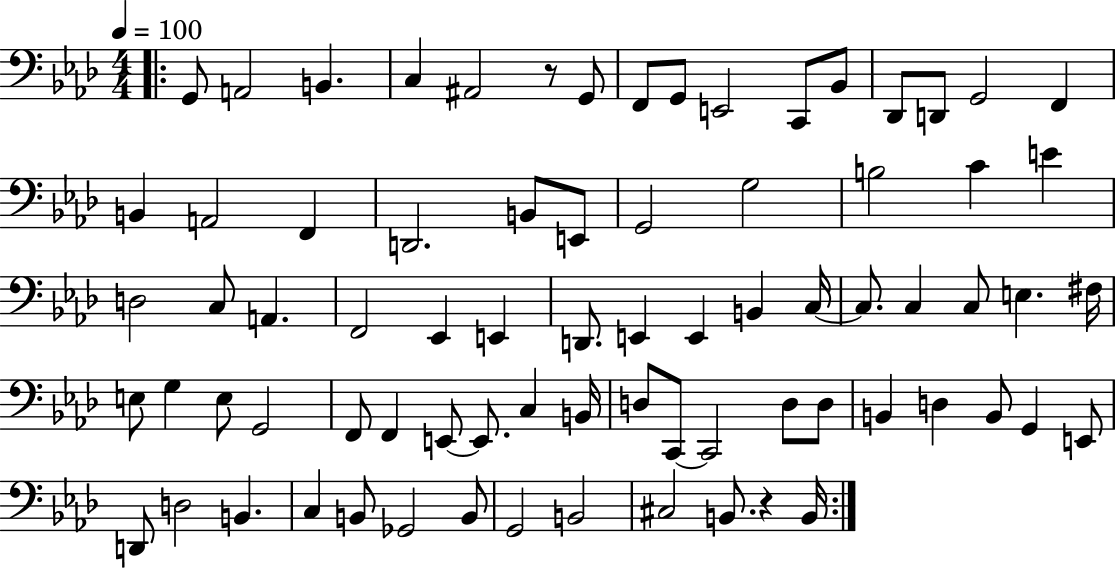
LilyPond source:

{
  \clef bass
  \numericTimeSignature
  \time 4/4
  \key aes \major
  \tempo 4 = 100
  \repeat volta 2 { \bar ".|:" g,8 a,2 b,4. | c4 ais,2 r8 g,8 | f,8 g,8 e,2 c,8 bes,8 | des,8 d,8 g,2 f,4 | \break b,4 a,2 f,4 | d,2. b,8 e,8 | g,2 g2 | b2 c'4 e'4 | \break d2 c8 a,4. | f,2 ees,4 e,4 | d,8. e,4 e,4 b,4 c16~ | c8. c4 c8 e4. fis16 | \break e8 g4 e8 g,2 | f,8 f,4 e,8~ e,8. c4 b,16 | d8 c,8~ c,2 d8 d8 | b,4 d4 b,8 g,4 e,8 | \break d,8 d2 b,4. | c4 b,8 ges,2 b,8 | g,2 b,2 | cis2 b,8. r4 b,16 | \break }
}